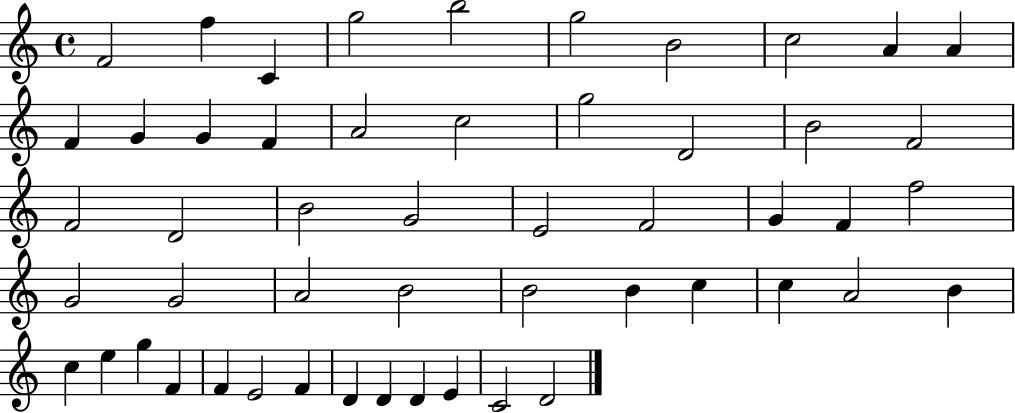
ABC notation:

X:1
T:
M:C
L:1/8
K:C
F4 f2 C2 | g4 b4 | g4 B4 | c4 A2 A2 |
F2 G2 G2 F2 | A4 c4 | g4 D4 | B4 F4 |
F4 D4 | B4 G4 | E4 F4 | G2 F2 f4 |
G4 G4 | A4 B4 | B4 B2 c2 | c2 A4 B2 |
c2 e2 g2 F2 | F2 E4 F2 | D2 D2 D2 E2 | C4 D4 |]